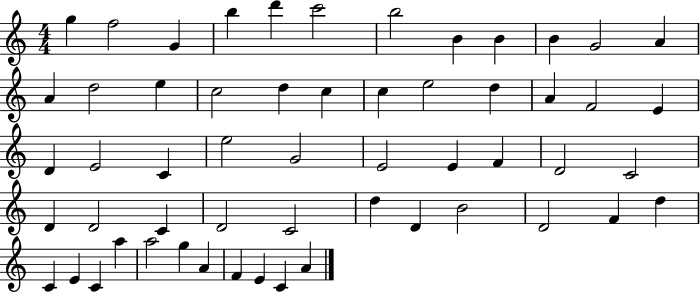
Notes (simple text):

G5/q F5/h G4/q B5/q D6/q C6/h B5/h B4/q B4/q B4/q G4/h A4/q A4/q D5/h E5/q C5/h D5/q C5/q C5/q E5/h D5/q A4/q F4/h E4/q D4/q E4/h C4/q E5/h G4/h E4/h E4/q F4/q D4/h C4/h D4/q D4/h C4/q D4/h C4/h D5/q D4/q B4/h D4/h F4/q D5/q C4/q E4/q C4/q A5/q A5/h G5/q A4/q F4/q E4/q C4/q A4/q